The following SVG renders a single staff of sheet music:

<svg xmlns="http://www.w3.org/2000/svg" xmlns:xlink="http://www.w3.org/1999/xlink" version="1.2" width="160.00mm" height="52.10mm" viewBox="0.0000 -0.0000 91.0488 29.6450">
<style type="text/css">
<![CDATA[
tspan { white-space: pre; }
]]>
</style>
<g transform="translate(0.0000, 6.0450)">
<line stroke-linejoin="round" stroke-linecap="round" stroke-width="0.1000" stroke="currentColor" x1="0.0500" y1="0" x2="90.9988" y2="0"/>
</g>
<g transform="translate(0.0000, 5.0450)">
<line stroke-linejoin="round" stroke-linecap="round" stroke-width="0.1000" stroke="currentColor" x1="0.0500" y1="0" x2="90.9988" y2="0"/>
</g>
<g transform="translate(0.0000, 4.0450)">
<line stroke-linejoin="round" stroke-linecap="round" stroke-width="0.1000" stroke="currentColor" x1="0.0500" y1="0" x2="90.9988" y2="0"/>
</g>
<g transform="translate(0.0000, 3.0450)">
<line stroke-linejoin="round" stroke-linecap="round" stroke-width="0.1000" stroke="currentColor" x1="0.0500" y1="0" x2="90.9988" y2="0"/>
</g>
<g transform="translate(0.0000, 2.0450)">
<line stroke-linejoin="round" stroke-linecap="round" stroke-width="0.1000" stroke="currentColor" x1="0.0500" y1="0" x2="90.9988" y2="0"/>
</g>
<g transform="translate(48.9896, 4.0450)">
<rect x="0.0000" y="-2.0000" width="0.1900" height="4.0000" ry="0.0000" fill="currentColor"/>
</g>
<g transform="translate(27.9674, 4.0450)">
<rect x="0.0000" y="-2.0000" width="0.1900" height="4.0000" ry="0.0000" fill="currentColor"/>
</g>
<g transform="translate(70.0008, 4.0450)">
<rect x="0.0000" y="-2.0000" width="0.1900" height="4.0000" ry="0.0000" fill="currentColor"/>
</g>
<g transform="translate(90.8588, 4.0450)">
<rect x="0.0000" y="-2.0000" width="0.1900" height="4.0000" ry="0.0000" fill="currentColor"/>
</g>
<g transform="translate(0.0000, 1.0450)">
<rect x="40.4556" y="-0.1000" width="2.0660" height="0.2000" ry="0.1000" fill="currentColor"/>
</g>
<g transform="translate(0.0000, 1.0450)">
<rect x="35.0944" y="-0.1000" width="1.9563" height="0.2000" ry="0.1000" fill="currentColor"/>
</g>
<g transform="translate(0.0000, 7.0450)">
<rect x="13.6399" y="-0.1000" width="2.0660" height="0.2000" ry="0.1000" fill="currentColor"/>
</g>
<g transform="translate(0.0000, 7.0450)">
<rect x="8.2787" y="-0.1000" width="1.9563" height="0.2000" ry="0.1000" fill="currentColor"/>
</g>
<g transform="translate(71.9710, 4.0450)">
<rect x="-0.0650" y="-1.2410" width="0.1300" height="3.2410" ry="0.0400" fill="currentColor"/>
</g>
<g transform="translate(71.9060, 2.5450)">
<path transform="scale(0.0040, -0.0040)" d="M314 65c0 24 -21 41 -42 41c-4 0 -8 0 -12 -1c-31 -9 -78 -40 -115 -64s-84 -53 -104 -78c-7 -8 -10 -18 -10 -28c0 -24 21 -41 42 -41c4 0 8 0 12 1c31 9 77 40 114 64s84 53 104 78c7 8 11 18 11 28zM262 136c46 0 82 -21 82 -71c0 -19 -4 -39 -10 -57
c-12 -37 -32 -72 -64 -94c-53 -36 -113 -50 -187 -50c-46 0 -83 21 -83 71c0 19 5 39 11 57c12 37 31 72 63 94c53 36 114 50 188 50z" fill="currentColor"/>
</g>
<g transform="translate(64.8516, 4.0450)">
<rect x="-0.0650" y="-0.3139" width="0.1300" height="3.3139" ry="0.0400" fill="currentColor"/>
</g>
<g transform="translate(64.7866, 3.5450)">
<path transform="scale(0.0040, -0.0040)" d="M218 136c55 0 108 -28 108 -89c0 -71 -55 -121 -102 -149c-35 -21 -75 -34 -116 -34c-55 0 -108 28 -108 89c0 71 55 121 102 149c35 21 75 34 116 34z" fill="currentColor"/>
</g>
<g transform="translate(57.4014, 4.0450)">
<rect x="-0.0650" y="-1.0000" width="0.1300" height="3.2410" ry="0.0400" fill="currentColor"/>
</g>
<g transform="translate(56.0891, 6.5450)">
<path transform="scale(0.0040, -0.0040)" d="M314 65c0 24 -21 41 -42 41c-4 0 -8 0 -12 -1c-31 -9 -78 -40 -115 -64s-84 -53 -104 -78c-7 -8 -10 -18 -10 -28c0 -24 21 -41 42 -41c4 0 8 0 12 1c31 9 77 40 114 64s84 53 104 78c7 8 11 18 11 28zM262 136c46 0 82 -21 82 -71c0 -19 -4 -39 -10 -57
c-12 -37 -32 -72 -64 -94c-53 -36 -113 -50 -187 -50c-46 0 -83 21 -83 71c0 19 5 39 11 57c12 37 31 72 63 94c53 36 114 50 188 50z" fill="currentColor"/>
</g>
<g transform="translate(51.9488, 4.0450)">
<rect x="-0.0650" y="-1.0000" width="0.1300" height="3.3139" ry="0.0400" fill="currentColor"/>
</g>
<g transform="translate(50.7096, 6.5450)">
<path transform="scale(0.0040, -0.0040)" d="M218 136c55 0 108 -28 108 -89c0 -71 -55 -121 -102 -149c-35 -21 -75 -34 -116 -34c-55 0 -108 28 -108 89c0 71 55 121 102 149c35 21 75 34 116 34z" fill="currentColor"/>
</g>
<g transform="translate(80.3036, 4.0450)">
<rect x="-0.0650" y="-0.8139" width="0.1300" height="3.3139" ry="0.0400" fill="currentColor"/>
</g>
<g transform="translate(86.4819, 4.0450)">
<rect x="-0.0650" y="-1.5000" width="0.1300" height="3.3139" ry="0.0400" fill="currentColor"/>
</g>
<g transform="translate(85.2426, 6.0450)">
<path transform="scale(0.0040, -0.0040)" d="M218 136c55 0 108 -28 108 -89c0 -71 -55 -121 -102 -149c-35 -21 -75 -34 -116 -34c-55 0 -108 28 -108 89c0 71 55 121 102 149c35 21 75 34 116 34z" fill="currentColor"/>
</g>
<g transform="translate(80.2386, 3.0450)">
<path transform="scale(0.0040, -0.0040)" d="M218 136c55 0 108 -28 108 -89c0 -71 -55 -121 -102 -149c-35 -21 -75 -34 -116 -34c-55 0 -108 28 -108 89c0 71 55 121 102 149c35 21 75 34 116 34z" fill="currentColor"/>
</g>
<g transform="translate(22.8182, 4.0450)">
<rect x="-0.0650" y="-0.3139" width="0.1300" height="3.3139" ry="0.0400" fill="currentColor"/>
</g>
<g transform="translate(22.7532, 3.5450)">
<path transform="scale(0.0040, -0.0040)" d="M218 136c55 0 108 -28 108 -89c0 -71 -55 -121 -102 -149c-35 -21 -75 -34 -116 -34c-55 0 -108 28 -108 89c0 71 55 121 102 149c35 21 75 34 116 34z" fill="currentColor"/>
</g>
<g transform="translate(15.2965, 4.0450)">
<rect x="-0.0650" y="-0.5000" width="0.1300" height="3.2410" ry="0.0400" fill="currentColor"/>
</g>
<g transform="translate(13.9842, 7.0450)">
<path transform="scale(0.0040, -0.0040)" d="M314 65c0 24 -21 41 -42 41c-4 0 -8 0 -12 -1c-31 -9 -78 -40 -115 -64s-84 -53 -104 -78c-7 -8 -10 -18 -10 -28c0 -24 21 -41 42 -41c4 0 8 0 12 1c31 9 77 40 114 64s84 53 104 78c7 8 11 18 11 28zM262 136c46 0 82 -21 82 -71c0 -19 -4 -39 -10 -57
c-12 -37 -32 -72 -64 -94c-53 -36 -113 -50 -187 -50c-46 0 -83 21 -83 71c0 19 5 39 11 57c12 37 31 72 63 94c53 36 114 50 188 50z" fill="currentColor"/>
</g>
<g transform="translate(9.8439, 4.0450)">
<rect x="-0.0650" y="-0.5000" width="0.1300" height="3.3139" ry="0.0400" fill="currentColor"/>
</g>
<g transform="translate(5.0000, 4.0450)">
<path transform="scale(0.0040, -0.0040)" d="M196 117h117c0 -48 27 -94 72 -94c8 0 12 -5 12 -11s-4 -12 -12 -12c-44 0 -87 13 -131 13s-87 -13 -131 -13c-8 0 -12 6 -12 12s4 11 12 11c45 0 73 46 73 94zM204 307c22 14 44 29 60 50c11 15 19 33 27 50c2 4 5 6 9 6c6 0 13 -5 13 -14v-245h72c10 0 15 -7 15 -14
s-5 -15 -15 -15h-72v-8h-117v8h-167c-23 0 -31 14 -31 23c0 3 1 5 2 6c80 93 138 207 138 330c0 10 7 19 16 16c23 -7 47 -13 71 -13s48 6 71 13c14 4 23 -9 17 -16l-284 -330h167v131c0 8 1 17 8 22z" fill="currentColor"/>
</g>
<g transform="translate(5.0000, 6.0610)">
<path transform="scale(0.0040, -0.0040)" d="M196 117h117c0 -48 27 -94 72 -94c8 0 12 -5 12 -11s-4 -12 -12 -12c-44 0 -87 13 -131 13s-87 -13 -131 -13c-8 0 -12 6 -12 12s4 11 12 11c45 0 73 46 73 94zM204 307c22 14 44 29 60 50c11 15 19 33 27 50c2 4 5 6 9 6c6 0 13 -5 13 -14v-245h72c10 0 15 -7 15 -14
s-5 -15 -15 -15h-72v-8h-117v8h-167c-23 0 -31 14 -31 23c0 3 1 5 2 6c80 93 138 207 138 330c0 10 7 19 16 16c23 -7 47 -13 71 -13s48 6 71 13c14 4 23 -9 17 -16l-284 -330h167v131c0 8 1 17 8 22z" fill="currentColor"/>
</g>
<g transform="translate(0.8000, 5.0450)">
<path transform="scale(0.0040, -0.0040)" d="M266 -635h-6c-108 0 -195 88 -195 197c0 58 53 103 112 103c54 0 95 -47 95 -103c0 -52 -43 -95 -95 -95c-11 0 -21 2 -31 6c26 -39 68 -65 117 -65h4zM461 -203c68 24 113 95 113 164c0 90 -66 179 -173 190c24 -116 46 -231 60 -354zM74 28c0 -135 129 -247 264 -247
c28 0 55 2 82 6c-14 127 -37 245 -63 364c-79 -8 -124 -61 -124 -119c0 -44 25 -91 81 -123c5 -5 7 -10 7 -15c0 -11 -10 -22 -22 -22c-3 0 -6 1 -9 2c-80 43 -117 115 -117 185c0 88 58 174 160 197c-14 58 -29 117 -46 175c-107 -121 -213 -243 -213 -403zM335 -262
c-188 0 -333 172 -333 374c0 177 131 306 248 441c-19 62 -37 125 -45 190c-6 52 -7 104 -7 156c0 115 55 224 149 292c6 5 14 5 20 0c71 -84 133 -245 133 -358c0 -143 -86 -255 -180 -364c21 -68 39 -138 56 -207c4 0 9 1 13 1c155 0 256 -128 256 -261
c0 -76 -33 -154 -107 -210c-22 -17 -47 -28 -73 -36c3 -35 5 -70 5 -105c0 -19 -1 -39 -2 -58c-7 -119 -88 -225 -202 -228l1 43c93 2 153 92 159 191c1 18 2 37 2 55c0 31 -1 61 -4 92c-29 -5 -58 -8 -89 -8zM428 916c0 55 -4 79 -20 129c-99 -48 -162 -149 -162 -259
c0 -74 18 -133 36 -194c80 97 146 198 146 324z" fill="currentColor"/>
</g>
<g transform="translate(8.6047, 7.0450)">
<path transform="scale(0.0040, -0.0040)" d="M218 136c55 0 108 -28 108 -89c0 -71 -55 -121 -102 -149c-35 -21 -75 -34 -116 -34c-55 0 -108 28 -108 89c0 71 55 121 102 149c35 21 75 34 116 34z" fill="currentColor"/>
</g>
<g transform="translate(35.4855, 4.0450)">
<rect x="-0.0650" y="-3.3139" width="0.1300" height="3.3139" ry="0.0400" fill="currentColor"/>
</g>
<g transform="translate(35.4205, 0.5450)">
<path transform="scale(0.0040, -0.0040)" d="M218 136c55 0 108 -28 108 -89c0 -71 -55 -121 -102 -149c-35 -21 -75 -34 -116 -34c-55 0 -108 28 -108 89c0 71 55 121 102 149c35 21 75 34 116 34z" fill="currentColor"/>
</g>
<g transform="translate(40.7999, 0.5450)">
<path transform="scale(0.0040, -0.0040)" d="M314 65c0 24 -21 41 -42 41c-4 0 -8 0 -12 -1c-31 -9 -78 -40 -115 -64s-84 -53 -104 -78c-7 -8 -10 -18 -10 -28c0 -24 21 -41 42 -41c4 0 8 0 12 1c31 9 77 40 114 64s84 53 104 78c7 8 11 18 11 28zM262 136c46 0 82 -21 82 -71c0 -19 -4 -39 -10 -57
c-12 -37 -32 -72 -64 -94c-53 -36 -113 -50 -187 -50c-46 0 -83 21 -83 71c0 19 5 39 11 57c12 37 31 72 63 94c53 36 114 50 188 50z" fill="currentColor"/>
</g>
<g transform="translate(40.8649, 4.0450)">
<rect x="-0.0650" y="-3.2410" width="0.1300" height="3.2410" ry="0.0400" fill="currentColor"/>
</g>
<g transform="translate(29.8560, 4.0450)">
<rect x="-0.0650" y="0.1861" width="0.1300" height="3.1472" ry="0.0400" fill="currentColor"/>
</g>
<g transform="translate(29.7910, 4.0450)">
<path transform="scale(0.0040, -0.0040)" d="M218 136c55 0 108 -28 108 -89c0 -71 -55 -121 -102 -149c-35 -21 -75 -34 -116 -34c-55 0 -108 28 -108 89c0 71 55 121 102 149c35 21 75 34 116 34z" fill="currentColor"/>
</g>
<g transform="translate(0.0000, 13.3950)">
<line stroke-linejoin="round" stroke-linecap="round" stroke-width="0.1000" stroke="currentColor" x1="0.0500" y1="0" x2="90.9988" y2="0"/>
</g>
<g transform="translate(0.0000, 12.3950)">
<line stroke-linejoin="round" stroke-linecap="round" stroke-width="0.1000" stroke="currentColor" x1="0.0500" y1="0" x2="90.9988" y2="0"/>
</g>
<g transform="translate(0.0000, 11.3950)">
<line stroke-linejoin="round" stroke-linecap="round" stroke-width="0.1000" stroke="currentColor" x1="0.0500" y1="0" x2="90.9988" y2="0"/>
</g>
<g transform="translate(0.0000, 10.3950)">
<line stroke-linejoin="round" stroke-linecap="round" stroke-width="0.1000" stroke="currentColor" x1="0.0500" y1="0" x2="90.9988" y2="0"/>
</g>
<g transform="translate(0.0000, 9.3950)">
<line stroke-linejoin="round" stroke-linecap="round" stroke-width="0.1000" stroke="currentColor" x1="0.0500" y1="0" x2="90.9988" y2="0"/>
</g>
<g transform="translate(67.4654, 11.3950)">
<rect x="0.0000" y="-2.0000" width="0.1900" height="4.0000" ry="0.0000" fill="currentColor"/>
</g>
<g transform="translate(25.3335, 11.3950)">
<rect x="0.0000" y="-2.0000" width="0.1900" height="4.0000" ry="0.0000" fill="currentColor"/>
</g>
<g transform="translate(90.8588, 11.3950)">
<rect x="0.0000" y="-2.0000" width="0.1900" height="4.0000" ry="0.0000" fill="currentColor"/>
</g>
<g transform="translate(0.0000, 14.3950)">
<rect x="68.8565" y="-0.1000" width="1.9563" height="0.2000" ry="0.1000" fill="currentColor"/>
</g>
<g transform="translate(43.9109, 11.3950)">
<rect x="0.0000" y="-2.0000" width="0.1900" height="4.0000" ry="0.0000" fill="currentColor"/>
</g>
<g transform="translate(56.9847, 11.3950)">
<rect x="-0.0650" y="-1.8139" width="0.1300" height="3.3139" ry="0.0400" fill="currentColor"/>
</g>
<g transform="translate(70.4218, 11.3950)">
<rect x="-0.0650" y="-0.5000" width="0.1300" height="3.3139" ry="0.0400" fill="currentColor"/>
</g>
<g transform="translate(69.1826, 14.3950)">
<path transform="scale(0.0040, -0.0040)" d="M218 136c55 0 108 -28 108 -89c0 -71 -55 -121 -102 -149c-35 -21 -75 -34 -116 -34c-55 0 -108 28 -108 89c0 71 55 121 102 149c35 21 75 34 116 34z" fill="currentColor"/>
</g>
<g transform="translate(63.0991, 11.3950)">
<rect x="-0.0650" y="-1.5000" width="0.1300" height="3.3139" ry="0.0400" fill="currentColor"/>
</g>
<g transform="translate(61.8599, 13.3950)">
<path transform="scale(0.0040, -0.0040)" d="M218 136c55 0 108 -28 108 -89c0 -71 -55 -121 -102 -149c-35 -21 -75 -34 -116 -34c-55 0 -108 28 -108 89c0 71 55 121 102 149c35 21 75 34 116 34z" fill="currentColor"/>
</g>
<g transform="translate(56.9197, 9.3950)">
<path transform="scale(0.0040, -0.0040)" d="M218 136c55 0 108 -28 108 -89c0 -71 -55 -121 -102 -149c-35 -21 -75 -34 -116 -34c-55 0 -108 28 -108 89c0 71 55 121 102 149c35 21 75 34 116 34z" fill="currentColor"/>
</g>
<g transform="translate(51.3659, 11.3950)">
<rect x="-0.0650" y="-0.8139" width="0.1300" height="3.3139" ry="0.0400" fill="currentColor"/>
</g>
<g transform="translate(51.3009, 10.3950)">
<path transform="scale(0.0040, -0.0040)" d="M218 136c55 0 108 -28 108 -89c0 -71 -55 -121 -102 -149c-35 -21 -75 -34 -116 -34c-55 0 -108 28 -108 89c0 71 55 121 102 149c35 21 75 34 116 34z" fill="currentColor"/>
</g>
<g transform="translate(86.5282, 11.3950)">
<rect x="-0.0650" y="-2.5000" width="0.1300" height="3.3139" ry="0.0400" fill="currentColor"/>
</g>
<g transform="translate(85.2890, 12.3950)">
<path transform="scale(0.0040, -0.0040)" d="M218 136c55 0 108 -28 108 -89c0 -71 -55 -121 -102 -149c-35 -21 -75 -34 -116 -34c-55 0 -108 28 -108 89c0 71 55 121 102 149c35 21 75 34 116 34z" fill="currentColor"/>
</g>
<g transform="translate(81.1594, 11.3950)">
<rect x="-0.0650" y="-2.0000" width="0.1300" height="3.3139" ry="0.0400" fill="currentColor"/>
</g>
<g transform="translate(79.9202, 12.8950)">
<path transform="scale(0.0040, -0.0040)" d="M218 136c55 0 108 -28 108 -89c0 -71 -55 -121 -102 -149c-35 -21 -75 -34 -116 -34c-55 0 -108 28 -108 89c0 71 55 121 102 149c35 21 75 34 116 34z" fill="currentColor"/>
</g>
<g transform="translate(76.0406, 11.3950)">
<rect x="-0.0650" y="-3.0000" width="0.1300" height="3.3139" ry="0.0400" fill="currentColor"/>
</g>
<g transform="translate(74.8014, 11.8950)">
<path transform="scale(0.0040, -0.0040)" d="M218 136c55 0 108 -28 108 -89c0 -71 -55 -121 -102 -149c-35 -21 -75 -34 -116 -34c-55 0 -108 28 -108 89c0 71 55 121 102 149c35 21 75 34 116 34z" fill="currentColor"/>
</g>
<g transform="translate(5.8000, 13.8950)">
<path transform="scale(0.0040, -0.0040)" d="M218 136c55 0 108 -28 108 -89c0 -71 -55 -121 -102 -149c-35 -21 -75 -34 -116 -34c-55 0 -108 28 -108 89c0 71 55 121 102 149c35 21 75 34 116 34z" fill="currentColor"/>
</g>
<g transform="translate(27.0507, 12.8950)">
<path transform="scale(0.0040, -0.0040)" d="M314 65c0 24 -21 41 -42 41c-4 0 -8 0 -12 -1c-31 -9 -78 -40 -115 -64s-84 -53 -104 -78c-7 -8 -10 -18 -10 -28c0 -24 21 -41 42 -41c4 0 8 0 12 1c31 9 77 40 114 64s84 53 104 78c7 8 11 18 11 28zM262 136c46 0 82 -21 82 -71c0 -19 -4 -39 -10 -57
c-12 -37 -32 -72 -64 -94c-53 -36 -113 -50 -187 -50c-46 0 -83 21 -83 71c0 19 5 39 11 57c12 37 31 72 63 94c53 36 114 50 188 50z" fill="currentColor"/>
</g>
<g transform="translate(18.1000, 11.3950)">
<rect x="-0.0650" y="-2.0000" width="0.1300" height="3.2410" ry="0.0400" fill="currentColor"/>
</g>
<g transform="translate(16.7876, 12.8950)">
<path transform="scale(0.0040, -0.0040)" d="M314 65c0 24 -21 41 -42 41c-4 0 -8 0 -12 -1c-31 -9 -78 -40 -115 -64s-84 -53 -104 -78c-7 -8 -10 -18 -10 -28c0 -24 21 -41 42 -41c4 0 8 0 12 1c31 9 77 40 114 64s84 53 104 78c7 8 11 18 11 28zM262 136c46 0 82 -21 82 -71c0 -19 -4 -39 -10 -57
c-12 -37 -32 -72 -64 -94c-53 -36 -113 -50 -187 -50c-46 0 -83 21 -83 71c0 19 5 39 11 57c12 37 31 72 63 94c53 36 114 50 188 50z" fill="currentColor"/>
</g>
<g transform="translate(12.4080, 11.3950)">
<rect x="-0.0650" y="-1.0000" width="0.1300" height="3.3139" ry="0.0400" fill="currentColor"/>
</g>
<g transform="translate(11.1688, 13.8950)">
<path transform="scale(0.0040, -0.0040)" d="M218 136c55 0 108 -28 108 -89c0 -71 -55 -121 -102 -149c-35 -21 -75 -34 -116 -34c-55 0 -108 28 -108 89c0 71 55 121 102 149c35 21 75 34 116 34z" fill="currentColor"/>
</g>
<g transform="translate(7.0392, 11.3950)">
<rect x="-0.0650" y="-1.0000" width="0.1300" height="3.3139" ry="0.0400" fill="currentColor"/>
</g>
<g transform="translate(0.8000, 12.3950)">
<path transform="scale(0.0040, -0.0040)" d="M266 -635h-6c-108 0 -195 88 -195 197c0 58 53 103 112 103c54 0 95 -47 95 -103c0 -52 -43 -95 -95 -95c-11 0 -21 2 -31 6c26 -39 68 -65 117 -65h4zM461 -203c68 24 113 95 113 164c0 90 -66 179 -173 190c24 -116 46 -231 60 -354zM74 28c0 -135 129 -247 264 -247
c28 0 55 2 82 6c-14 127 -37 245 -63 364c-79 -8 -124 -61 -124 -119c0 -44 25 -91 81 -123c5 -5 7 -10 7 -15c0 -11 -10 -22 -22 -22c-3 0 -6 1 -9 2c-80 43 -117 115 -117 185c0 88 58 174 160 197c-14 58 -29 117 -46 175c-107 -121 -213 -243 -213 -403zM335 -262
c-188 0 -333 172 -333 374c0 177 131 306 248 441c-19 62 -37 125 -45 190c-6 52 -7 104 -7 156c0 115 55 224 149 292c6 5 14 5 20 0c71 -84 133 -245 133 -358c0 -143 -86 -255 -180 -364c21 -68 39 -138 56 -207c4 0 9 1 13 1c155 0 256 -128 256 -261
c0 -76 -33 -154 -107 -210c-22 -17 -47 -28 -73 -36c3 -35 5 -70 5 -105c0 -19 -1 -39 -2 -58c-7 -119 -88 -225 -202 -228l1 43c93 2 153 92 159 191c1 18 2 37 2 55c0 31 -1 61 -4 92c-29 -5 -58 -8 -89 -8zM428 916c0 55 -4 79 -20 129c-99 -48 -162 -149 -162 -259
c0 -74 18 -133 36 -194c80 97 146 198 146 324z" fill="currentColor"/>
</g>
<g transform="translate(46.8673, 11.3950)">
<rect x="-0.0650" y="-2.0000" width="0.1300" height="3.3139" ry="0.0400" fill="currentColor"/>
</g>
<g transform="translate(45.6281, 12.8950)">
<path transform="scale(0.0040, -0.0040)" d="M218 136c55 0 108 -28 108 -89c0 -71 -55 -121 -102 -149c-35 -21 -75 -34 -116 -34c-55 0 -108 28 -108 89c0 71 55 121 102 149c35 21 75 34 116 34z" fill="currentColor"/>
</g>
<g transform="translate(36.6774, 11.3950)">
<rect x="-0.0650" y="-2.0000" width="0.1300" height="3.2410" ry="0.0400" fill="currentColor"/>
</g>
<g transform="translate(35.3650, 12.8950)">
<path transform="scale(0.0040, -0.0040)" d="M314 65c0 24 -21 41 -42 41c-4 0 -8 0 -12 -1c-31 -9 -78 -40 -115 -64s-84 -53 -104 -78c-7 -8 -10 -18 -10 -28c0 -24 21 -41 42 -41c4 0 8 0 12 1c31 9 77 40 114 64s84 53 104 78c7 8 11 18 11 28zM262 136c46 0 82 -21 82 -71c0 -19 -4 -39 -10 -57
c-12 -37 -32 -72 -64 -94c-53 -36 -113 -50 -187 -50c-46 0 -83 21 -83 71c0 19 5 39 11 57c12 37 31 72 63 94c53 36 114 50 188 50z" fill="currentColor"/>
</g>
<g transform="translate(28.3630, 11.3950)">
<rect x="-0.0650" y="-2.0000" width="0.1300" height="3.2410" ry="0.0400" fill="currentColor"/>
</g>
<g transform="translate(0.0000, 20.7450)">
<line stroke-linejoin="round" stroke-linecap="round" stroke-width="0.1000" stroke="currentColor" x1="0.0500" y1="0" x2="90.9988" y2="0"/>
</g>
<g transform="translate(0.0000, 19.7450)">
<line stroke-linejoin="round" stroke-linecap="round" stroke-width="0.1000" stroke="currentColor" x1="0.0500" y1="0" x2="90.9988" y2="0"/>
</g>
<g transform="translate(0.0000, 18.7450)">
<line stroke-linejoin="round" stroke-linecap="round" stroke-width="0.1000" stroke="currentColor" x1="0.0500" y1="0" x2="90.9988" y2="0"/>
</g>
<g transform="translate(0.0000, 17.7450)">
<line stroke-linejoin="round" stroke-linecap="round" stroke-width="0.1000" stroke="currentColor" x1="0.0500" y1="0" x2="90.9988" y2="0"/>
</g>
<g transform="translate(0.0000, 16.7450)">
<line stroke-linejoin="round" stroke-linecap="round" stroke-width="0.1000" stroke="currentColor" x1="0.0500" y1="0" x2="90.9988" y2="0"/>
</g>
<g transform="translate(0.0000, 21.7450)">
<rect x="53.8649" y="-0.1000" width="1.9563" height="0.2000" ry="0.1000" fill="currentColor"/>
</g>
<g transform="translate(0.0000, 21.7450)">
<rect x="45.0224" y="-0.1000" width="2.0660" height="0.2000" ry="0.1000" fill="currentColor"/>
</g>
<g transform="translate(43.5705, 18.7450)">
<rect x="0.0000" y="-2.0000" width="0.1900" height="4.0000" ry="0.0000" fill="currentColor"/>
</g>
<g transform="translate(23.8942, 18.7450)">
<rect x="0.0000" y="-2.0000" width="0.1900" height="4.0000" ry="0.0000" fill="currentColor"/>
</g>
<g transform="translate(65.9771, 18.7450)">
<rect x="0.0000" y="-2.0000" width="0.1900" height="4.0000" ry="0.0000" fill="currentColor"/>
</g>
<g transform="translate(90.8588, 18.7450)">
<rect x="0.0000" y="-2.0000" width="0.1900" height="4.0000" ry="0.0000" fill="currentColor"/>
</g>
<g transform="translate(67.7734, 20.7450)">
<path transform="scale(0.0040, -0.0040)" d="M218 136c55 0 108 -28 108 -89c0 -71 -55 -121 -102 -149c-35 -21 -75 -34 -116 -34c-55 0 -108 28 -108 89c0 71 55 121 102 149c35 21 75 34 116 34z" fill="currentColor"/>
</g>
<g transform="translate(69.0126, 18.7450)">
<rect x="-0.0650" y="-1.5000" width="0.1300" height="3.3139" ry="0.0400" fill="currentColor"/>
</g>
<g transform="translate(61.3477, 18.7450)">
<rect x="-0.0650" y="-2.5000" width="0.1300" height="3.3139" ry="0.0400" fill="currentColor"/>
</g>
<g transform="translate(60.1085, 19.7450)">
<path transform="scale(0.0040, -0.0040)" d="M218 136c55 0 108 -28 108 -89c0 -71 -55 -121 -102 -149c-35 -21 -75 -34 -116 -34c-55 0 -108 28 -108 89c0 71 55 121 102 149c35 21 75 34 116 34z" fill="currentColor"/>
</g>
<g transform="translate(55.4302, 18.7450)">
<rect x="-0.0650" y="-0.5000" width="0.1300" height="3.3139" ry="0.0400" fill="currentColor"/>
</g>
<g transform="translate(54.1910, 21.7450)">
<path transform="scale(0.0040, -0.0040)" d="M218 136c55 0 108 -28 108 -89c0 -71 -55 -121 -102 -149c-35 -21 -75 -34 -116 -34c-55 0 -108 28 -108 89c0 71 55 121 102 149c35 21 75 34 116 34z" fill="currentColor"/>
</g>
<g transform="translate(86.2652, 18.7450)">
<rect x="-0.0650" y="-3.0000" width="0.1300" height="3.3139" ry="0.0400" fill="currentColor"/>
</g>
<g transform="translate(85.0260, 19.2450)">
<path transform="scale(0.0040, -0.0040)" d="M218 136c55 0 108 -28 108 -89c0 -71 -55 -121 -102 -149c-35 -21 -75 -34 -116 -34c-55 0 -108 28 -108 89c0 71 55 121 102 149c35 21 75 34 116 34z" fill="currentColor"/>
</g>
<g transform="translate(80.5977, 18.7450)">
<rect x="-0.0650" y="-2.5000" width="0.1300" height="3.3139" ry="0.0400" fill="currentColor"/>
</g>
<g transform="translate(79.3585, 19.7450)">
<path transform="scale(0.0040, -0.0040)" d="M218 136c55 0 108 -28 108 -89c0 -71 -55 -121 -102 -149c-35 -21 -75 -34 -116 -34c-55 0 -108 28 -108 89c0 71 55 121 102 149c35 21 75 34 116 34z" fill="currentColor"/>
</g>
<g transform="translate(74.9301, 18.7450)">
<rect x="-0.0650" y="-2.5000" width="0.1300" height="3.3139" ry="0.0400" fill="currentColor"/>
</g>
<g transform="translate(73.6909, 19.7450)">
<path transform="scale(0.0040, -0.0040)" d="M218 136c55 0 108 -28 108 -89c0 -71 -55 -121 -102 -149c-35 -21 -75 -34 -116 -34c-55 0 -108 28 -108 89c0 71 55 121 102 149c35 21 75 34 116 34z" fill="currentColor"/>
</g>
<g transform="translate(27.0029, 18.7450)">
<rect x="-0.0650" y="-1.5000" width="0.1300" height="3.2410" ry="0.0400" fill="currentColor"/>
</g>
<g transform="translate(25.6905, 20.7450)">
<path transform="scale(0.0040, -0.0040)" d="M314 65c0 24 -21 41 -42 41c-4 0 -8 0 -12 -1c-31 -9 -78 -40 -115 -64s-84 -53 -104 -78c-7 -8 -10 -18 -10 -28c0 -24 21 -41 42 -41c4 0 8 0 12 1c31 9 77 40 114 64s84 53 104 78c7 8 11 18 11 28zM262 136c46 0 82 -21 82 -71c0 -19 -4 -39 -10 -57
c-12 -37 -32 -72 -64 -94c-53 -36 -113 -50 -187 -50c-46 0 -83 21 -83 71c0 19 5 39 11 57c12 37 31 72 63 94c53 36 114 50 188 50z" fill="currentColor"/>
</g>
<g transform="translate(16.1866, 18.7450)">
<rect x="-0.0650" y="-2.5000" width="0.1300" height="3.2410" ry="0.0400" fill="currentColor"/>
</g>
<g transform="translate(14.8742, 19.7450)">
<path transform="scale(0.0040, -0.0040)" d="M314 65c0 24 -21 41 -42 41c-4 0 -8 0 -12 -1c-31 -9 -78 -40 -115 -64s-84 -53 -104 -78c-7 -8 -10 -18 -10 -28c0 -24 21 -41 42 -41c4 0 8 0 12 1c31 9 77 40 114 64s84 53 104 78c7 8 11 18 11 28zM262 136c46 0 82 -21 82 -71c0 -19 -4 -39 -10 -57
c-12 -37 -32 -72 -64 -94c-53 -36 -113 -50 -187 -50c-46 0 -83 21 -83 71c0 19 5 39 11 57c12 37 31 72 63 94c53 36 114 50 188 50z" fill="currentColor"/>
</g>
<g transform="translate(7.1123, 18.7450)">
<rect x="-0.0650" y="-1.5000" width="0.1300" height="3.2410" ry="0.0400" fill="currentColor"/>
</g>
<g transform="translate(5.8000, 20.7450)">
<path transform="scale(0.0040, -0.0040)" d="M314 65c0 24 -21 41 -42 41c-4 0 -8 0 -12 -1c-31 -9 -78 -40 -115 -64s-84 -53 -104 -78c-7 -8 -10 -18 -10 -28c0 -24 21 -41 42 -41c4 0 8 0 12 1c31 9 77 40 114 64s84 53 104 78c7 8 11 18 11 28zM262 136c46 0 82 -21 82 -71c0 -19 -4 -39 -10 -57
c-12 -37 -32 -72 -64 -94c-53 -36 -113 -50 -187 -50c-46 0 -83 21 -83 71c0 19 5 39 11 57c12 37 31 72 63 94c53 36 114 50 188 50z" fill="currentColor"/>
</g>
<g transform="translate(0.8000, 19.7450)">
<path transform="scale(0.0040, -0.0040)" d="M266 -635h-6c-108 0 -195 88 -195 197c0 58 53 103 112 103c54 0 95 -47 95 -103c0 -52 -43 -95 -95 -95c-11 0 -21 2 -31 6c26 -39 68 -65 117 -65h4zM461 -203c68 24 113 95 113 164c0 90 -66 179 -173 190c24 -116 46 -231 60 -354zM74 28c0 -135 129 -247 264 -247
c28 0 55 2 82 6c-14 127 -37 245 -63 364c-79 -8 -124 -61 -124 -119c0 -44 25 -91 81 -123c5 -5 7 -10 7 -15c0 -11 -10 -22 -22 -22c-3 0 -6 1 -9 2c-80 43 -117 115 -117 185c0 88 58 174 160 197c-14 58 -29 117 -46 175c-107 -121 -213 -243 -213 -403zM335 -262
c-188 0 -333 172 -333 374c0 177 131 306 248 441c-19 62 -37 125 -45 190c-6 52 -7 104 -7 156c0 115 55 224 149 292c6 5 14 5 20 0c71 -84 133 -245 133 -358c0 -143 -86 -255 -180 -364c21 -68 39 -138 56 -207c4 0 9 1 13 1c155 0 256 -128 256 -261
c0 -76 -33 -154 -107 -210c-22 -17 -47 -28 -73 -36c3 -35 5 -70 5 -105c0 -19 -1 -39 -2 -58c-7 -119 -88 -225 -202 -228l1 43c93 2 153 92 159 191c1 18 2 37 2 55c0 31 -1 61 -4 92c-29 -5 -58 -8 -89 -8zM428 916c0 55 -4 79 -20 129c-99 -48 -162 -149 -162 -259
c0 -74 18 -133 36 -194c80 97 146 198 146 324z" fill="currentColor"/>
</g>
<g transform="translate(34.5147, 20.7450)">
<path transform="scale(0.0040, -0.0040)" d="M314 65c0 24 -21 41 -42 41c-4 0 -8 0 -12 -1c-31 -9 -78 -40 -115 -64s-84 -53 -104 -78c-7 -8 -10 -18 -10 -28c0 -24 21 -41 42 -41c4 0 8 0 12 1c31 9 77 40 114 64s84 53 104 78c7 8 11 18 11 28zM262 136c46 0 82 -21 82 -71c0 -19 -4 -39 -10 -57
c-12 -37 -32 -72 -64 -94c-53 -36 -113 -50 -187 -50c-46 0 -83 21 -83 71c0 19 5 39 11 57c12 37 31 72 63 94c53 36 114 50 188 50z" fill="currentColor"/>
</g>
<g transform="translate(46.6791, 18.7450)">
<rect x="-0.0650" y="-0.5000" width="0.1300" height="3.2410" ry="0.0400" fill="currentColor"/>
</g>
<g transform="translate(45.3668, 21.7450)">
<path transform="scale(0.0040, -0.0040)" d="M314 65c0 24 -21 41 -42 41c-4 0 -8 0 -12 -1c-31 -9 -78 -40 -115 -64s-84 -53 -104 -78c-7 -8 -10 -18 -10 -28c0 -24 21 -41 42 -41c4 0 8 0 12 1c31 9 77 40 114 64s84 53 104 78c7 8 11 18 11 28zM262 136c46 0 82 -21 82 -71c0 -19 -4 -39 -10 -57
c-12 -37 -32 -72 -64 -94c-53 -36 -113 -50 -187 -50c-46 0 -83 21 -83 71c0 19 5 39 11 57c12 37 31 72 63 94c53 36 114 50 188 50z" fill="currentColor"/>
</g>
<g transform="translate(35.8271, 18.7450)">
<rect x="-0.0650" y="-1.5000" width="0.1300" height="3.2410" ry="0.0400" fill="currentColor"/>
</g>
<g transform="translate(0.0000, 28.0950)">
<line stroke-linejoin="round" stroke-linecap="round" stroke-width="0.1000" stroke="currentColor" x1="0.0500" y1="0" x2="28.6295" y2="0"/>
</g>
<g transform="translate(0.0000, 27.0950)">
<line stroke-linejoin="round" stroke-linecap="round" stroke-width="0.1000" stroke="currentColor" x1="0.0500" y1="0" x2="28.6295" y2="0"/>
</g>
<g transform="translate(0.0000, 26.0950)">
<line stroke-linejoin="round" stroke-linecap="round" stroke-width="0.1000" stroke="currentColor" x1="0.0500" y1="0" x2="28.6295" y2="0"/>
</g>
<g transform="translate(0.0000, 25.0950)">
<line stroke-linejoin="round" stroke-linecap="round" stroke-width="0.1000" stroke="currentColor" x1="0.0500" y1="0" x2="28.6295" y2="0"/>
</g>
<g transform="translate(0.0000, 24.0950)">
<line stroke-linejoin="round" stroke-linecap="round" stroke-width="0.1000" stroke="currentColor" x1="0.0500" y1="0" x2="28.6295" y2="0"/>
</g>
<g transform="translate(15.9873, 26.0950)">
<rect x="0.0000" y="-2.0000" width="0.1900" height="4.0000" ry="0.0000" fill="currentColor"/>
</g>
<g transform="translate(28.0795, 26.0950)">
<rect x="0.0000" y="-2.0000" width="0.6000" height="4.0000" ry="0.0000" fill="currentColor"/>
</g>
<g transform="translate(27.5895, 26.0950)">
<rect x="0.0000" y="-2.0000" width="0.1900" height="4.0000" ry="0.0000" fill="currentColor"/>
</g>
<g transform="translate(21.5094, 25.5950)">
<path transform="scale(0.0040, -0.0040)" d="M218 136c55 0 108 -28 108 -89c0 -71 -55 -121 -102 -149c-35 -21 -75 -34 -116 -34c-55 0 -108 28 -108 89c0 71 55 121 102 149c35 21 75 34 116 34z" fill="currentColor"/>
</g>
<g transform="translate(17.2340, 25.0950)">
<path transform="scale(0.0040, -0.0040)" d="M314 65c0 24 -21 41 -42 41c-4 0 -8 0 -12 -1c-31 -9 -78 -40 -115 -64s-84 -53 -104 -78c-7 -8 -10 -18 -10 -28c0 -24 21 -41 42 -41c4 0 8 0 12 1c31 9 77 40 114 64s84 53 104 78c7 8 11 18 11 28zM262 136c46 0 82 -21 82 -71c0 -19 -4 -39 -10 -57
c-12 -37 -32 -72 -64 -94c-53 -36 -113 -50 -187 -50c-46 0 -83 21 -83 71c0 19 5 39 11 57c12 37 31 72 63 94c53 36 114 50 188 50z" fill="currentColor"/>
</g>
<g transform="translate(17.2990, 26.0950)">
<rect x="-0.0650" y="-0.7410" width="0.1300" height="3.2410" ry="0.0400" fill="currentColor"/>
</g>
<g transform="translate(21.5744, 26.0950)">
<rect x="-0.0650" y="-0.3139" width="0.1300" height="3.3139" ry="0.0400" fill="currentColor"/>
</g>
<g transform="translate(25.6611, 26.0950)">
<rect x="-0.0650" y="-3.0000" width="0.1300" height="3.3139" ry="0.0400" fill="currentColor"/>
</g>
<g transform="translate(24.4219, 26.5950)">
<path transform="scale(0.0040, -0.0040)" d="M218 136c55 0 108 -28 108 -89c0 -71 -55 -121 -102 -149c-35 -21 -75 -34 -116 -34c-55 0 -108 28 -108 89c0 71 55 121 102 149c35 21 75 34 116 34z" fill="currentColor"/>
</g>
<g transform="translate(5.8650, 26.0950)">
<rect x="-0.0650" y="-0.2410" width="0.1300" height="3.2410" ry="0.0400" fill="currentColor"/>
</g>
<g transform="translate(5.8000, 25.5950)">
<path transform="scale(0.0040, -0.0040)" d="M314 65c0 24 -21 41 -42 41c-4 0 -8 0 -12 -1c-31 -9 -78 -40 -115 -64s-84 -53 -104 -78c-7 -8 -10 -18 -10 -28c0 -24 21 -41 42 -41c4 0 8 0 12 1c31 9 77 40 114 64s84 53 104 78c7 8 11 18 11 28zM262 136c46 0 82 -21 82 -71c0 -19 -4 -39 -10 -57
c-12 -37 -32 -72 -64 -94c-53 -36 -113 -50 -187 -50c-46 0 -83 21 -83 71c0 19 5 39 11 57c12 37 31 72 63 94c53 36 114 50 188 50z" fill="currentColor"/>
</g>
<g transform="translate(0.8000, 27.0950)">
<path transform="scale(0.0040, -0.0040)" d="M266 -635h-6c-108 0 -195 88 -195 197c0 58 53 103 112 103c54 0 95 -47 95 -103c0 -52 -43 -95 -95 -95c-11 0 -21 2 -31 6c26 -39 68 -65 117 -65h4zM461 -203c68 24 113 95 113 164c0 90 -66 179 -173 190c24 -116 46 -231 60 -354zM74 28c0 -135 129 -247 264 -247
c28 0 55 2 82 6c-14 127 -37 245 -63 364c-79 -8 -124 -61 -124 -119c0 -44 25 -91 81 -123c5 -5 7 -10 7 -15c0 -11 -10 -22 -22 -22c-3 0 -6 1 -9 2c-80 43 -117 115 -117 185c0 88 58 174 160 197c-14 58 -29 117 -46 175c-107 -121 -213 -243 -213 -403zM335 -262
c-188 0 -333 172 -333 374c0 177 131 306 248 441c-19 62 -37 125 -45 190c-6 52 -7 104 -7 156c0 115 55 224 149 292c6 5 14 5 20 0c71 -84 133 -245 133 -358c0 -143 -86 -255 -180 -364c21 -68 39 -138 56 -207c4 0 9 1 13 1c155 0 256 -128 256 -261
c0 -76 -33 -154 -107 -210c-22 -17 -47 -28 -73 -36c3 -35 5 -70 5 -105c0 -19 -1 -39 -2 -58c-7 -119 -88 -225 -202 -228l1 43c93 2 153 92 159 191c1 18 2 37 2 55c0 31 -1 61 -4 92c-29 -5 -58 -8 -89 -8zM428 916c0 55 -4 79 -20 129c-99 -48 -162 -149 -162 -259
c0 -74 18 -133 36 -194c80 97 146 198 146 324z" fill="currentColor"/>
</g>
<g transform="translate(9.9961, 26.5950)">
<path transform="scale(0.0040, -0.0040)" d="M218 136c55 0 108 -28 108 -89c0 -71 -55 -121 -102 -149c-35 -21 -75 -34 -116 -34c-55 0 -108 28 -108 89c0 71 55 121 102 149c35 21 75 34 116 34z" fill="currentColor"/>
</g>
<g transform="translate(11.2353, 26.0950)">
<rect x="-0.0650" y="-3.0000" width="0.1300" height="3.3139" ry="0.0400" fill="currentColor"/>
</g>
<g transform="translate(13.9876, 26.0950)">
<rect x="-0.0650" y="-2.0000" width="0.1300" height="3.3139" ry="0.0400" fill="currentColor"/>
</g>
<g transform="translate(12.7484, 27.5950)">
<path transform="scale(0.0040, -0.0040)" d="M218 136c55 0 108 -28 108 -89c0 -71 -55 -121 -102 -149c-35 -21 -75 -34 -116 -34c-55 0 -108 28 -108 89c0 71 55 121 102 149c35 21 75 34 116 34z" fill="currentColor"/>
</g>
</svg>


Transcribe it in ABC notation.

X:1
T:
M:4/4
L:1/8
K:C
C2 C4 c2 | B2 b2 b4 | D2 D4 c2 | e4 d2 E2 |
D2 D2 F4 | F4 F4 | F2 d2 f2 E2 | C2 A2 F2 G2 |
E4 G4 | E4 E4 | C4 C2 G2 | E2 G2 G2 A2 |
c4 A2 F2 | d4 c2 A2 |]